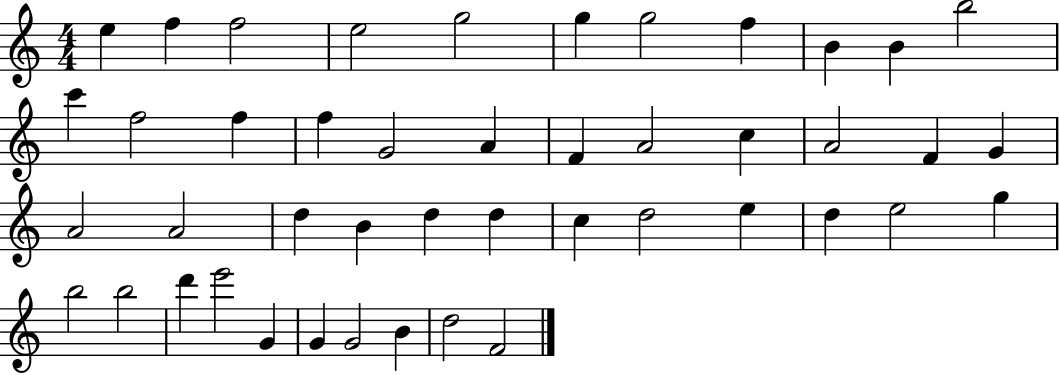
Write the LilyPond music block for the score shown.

{
  \clef treble
  \numericTimeSignature
  \time 4/4
  \key c \major
  e''4 f''4 f''2 | e''2 g''2 | g''4 g''2 f''4 | b'4 b'4 b''2 | \break c'''4 f''2 f''4 | f''4 g'2 a'4 | f'4 a'2 c''4 | a'2 f'4 g'4 | \break a'2 a'2 | d''4 b'4 d''4 d''4 | c''4 d''2 e''4 | d''4 e''2 g''4 | \break b''2 b''2 | d'''4 e'''2 g'4 | g'4 g'2 b'4 | d''2 f'2 | \break \bar "|."
}